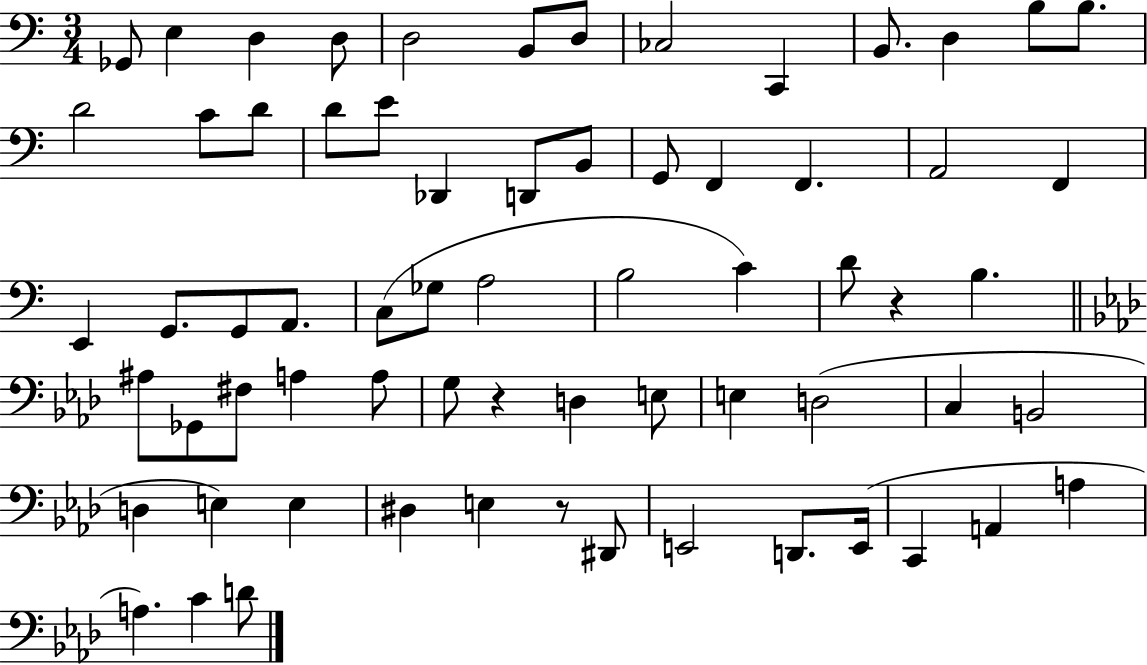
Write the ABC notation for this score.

X:1
T:
M:3/4
L:1/8
K:C clef=bass
_G,, E,2 D,2 D, | D,4 B,, D, | _C,4 =C,,2 | B,,3/2 D,2 B, B,3/2 |
D4 C D | D E _D,,2 =D,, B,, | G,, F,,2 F,,3 | A,,4 F,,2 |
E,,2 G,,3/2 G,, A,,3/2 | (C, _G, A,4 | B,4 C2) | D z2 B,3 ||
K:Ab clef=bass
^A, _G,, ^F, =A,2 =A, | G, z2 =D,2 =E, | =E,2 (=D,4 | C,2 =B,,4 |
=D,2 =E,2) =E,2 | ^D,2 =E,2 z ^D,, | =E,,4 =D,,3/2 (=E,,/2 | C,,2 =A,,2 =A,2 |
=A,3) C2 =D |]